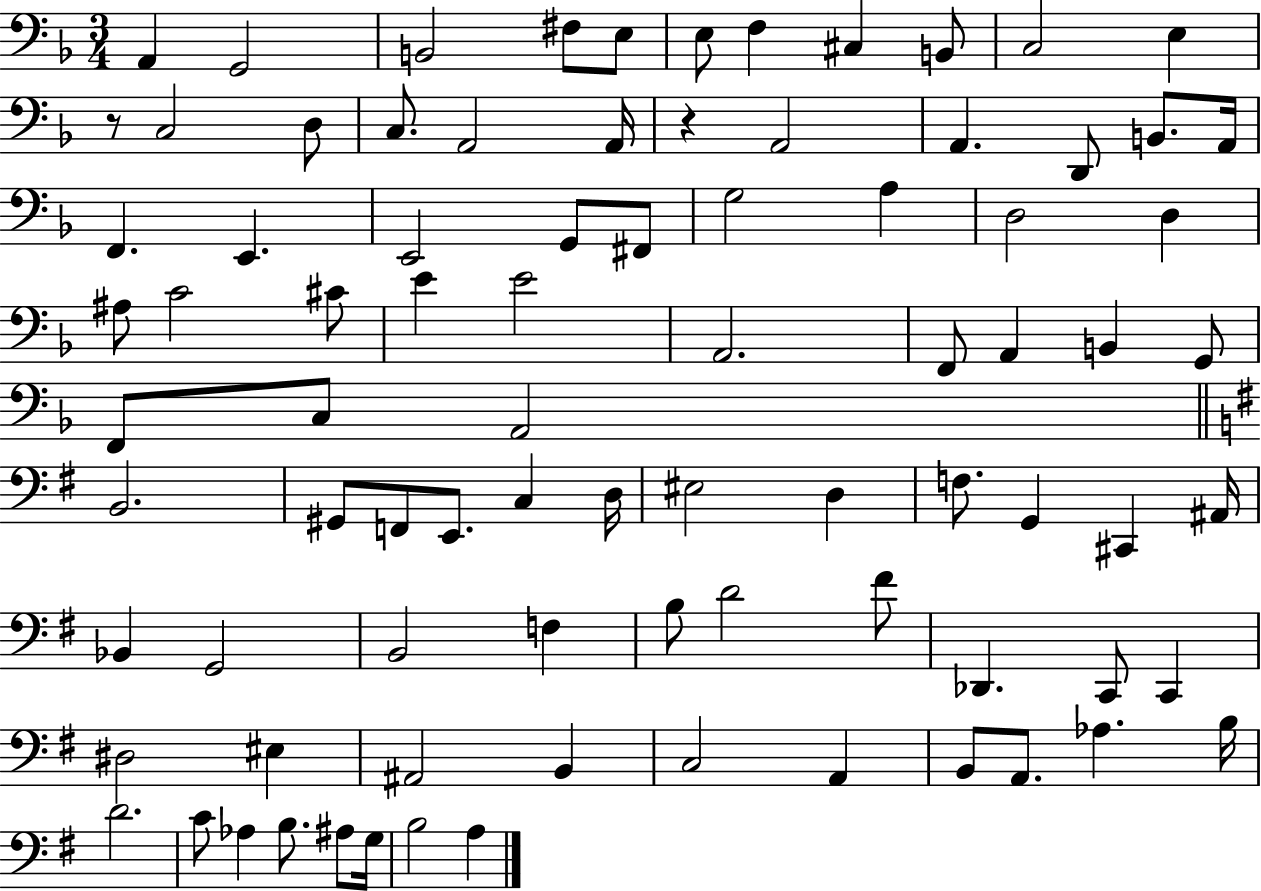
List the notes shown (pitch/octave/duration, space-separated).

A2/q G2/h B2/h F#3/e E3/e E3/e F3/q C#3/q B2/e C3/h E3/q R/e C3/h D3/e C3/e. A2/h A2/s R/q A2/h A2/q. D2/e B2/e. A2/s F2/q. E2/q. E2/h G2/e F#2/e G3/h A3/q D3/h D3/q A#3/e C4/h C#4/e E4/q E4/h A2/h. F2/e A2/q B2/q G2/e F2/e C3/e A2/h B2/h. G#2/e F2/e E2/e. C3/q D3/s E#3/h D3/q F3/e. G2/q C#2/q A#2/s Bb2/q G2/h B2/h F3/q B3/e D4/h F#4/e Db2/q. C2/e C2/q D#3/h E#3/q A#2/h B2/q C3/h A2/q B2/e A2/e. Ab3/q. B3/s D4/h. C4/e Ab3/q B3/e. A#3/e G3/s B3/h A3/q